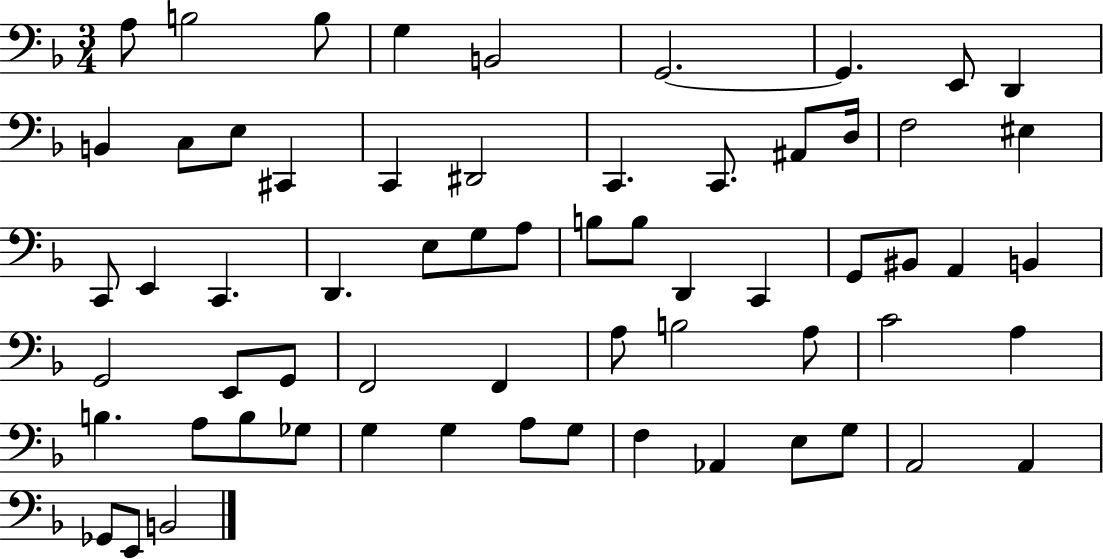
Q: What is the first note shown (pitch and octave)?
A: A3